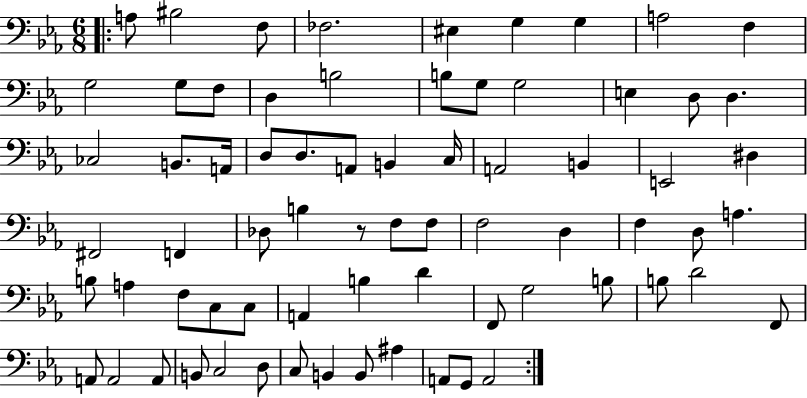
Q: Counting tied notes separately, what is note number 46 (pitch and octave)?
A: F3